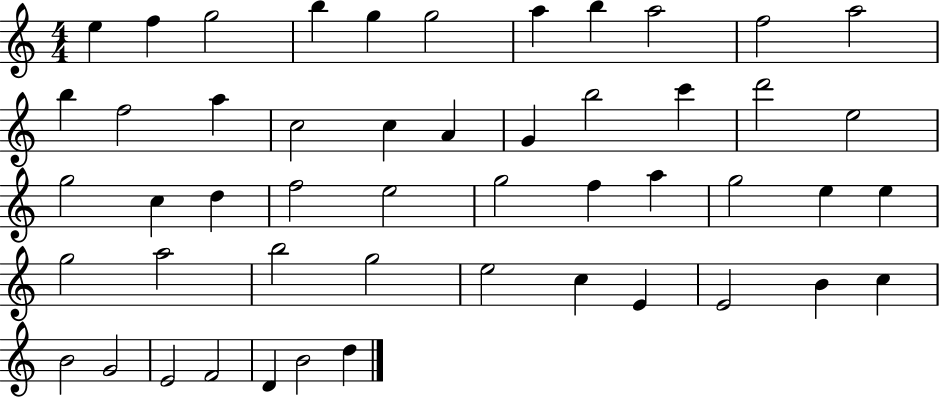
X:1
T:
M:4/4
L:1/8
K:C
e2 f2 g4 | b2 g2 g4 | a2 b2 a4 | f4 a4 |
b2 f4 a2 | c4 c2 A2 | G2 b4 c'2 | d'4 e4 |
g4 c2 d2 | f4 e4 | g4 f2 a2 | g4 e2 e2 |
g4 a4 | b4 g4 | e4 c2 E2 | E4 B2 c2 |
B4 G4 | E4 F4 | D2 B4 d2 |]